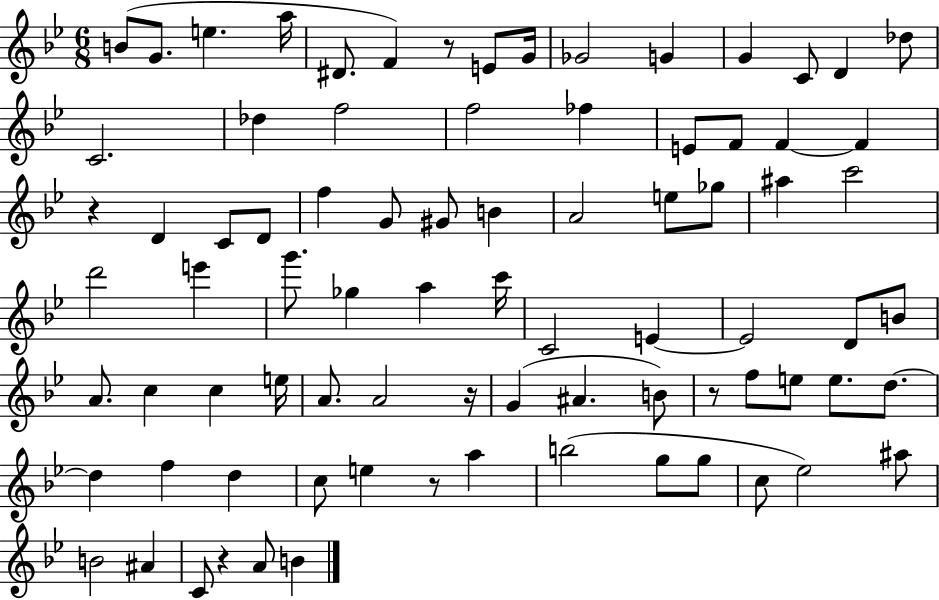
X:1
T:
M:6/8
L:1/8
K:Bb
(=B G3/2 =e3 a/2 | ^D3/2 F2) z =E G/2 | _G4 =G2 | G2 C D2 _d |
C6 | _d2 f4 | f4 _f2 | =E F F2- F2 |
z2 D2 C D | f2 G ^G =B2 | A4 =e _g | ^a2 c'4 |
d'4 =e'2 | g'3/2 _g2 a2 c'/2 | C4 =E2- | =E4 D =B |
A3/2 c2 c2 =e/2 | A3/2 A4 z/2 | (G2 ^A3 =B) | z f =e =e3/2 d3/2- |
d2 f2 d2 | c =e2 z a2 | (=b4 g g | c e4) ^a |
=B4 ^A2 | C z2 A =B2 |]